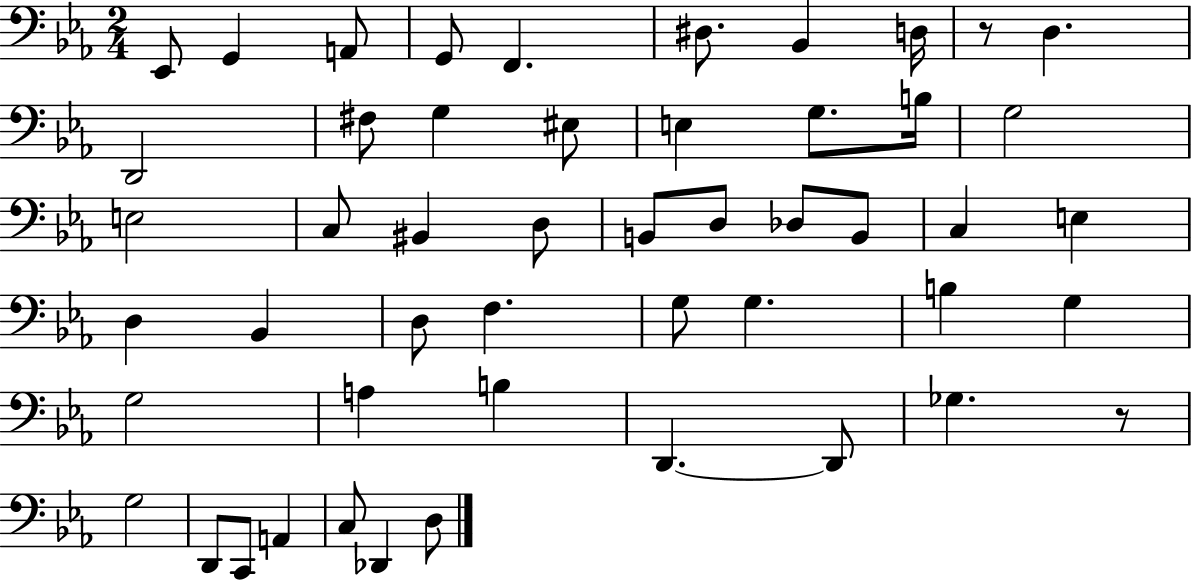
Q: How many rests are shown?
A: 2